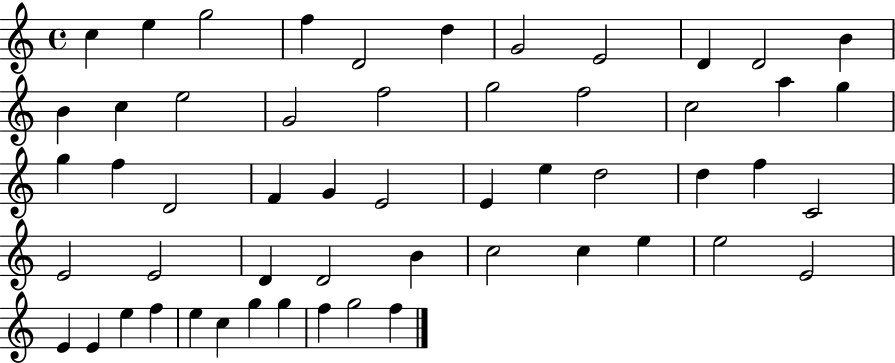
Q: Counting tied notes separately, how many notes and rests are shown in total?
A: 54